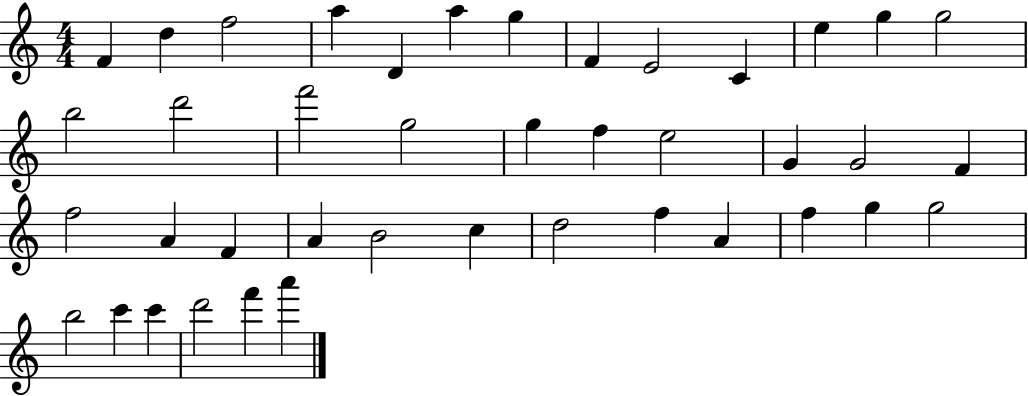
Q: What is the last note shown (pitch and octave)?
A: A6